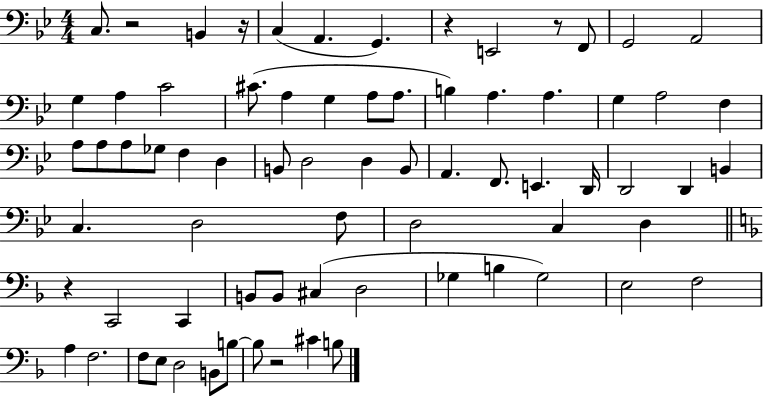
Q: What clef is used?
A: bass